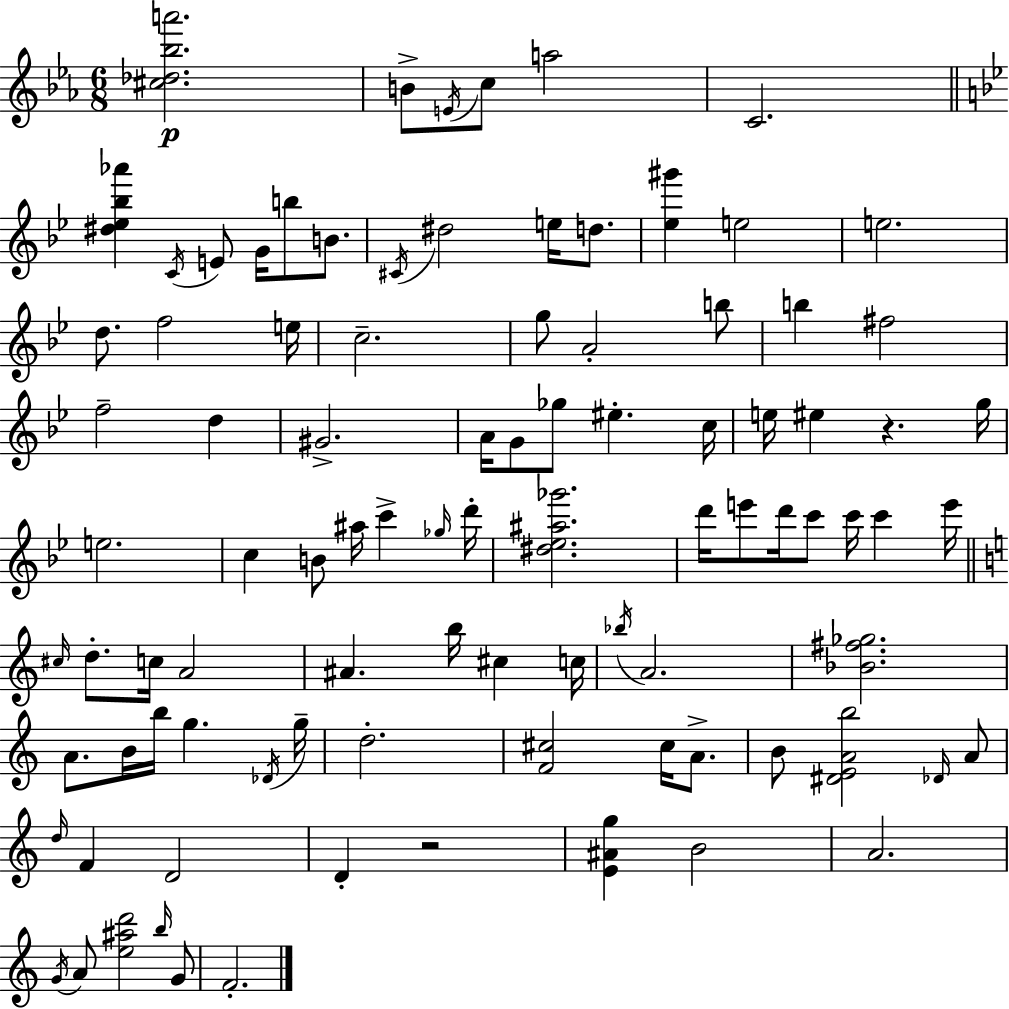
[C#5,Db5,Bb5,A6]/h. B4/e {E4/s} C5/e A5/h C4/h. [D#5,Eb5,Bb5,Ab6]/q {C4/s} E4/e G4/s B5/e B4/e. {C#4/s} D#5/h E5/s D5/e. [Eb5,G#6]/q E5/h E5/h. D5/e. F5/h E5/s C5/h. G5/e A4/h B5/e B5/q F#5/h F5/h D5/q G#4/h. A4/s G4/e Gb5/e E#5/q. C5/s E5/s E#5/q R/q. G5/s E5/h. C5/q B4/e A#5/s C6/q {Gb5/s} D6/s [D#5,Eb5,A#5,Gb6]/h. D6/s E6/e D6/s C6/e C6/s C6/q E6/s {C#5/s} D5/e. C5/s A4/h A#4/q. B5/s C#5/q C5/s {Bb5/s} A4/h. [Bb4,F#5,Gb5]/h. A4/e. B4/s B5/s G5/q. {Db4/s} G5/s D5/h. [F4,C#5]/h C#5/s A4/e. B4/e [D#4,E4,A4,B5]/h {Db4/s} A4/e {D5/s} F4/q D4/h D4/q R/h [E4,A#4,G5]/q B4/h A4/h. {G4/s} A4/e [E5,A#5,D6]/h {B5/s} G4/e F4/h.